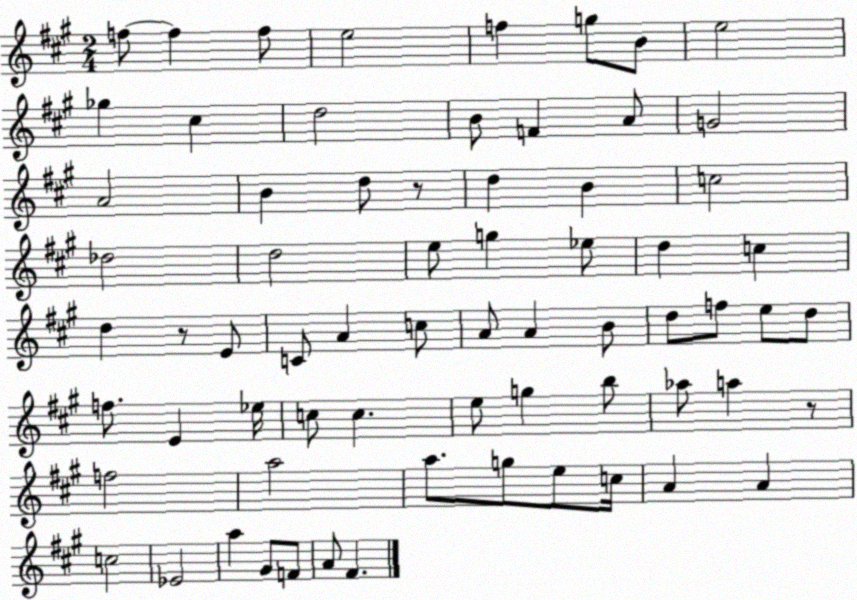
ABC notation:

X:1
T:
M:2/4
L:1/8
K:A
=f- =f2 =f | e4 | =f2 =g B | e4 |
_g2 c2 | d4 | B =F2 A | =G4 |
A4 | B2 d z | d2 B2 | =c4 |
_d4 | d4 | e =g2 _e | d2 =c2 |
d2 z E | =C A2 =c | A A2 B | d =f e d |
=f3/2 E2 _e/2 | =c =c3 | e =g2 b | _a =a2 z |
=f4 | a4 | a3/2 =g e =c/2 | A2 A2 |
=c4 | _E4 | a2 G =F | A F3 |]